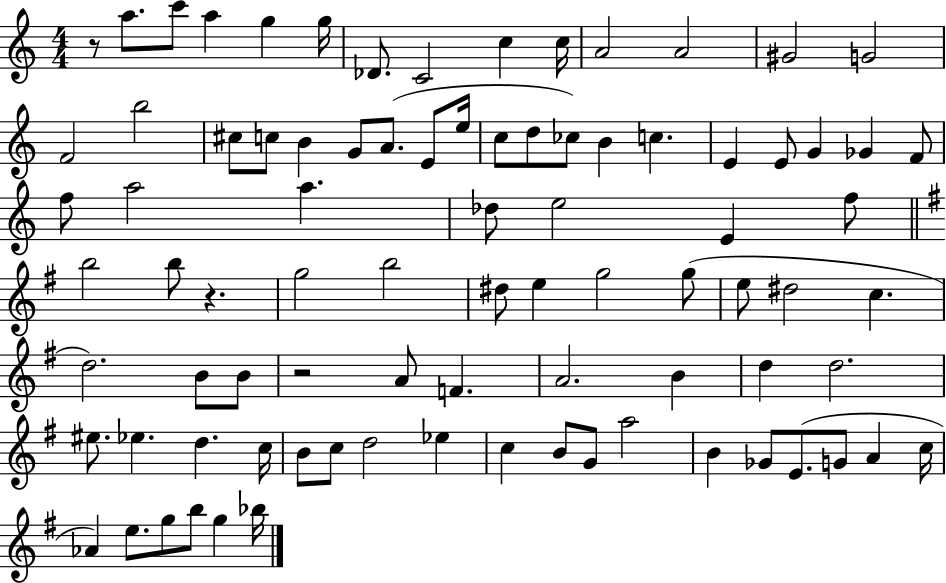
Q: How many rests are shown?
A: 3